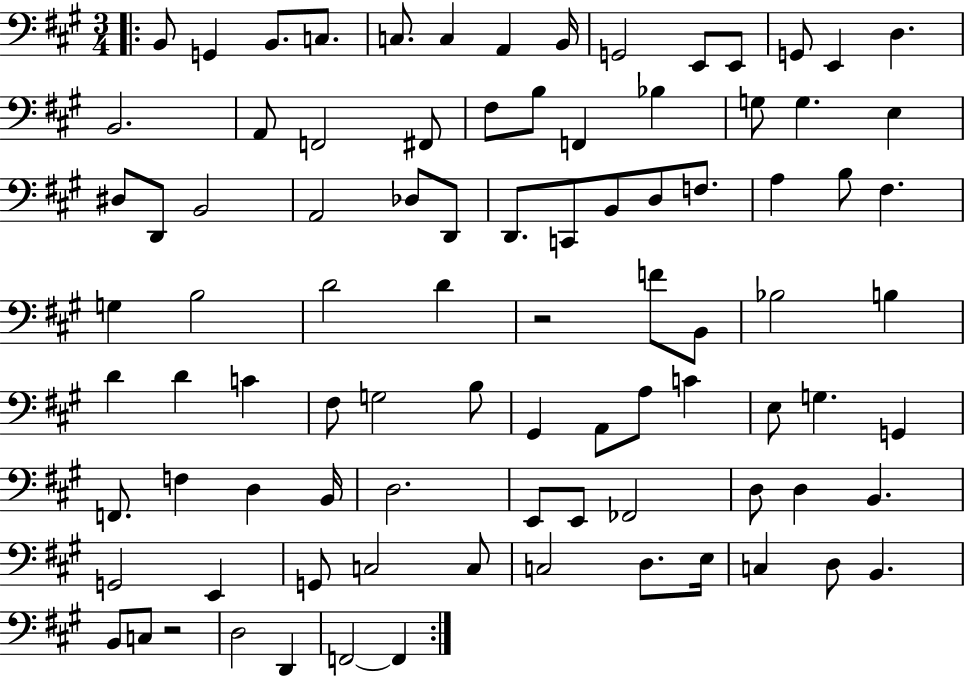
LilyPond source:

{
  \clef bass
  \numericTimeSignature
  \time 3/4
  \key a \major
  \repeat volta 2 { \bar ".|:" b,8 g,4 b,8. c8. | c8. c4 a,4 b,16 | g,2 e,8 e,8 | g,8 e,4 d4. | \break b,2. | a,8 f,2 fis,8 | fis8 b8 f,4 bes4 | g8 g4. e4 | \break dis8 d,8 b,2 | a,2 des8 d,8 | d,8. c,8 b,8 d8 f8. | a4 b8 fis4. | \break g4 b2 | d'2 d'4 | r2 f'8 b,8 | bes2 b4 | \break d'4 d'4 c'4 | fis8 g2 b8 | gis,4 a,8 a8 c'4 | e8 g4. g,4 | \break f,8. f4 d4 b,16 | d2. | e,8 e,8 fes,2 | d8 d4 b,4. | \break g,2 e,4 | g,8 c2 c8 | c2 d8. e16 | c4 d8 b,4. | \break b,8 c8 r2 | d2 d,4 | f,2~ f,4 | }
}